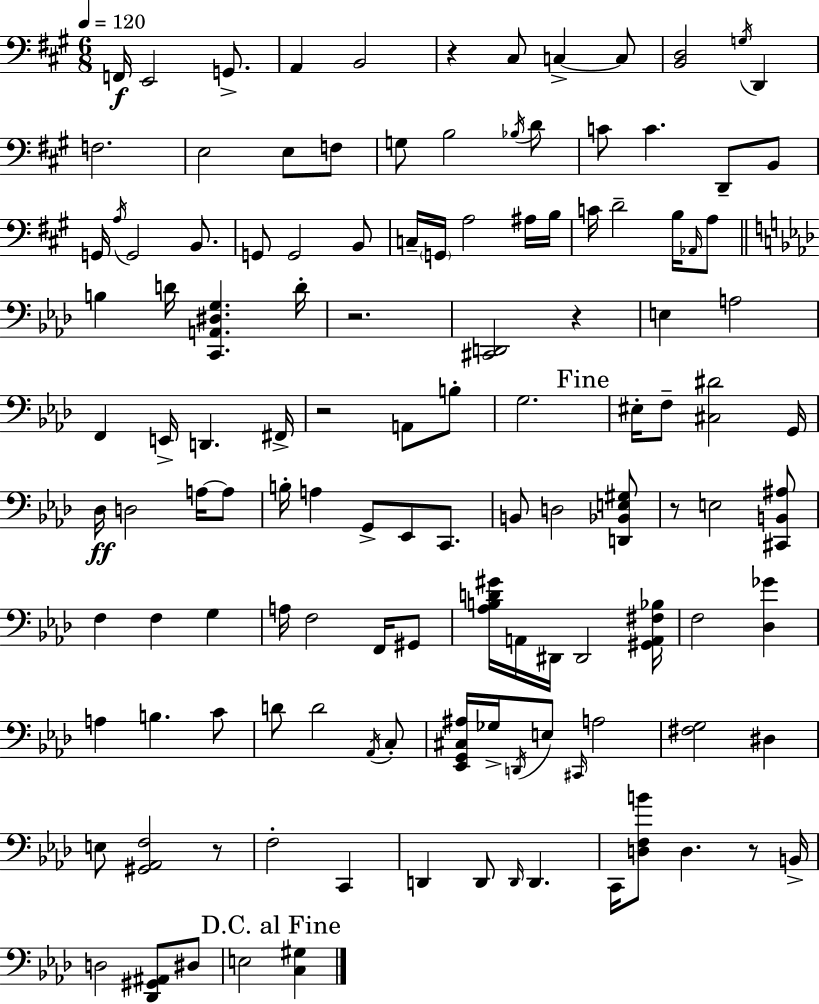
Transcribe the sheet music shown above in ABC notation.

X:1
T:
M:6/8
L:1/8
Q:1/4=120
K:A clef=bass
!f!=F,,/2 E,,4 !accent!=G,,3/2 | A,,2 B,,4 | z2 C, !accent!=C,2- =C, | [B,,D,]4 {/=G,/2} D,,2 |
=F,6 | E,4 E, =F, | =G, B,4 {/_B,/2} D | =C =C3 !tenuto!D,, B,, |
=G,,/2 {/A,/2} =G,,4 B,,3/2 | =G,, =G,,4 B,, | !tenuto!=C,/2 =G,,/2 A,4 ^A,/2 B,/2 | =C/2 !tenuto!D4 B,/2 {_A,,/2} =A, ||
K:Ab clef=bass
=B,2 =D/2 [C,,=A,,^D,G,]3 .=D/2 | z6 | [^C,,=D,,]4 z2 | =E,2 =A,4 |
F,,2 !accent!=E,,/2 =D,,3 !accent!^F,,/2 | z4 =A,, .=B, | G,6 "^Fine"| .^E,/2 !tenuto!F, [^C,^D]4 G,,/2 |
!ff!D,/2 =D,4 =A,/2- =A, | .=B,/2 =A,2 !accent!G,, E,, C,,3/2 | =B,, =D,4 [=D,,_B,,=E,^G,] | z =E,4 [^C,,=B,,^A,] |
F,2 F,2 G,2 | =A,/2 F,4 F,,/2 ^G,, | [A,=B,=D^G]/2 =A,,/2 ^D,,/2 ^D,,4 [^G,,=A,,^F,_B,]/2 | F,4 [D,_G]2 |
=A,2 =B,3 C | =D =D4 {/A,,/2} .C, | [E,,G,,^C,^A,]/2 !accent!_G,/2 {/=D,,/2} =E, {^C,,/2} =A,4 | [^F,G,]4 ^D,2 |
=E, [^G,,A,,F,]4 z | .F,4 C,,2 | =D,,2 =D,, {=D,,/2} =D,,3 | C,,/2 [=D,F,=B] =D,3 z !accent!=B,,/2 |
=D,4 [_D,,^G,,^A,,] ^D, | =E,4 [C,^G,]2 "^D.C. al Fine"|]